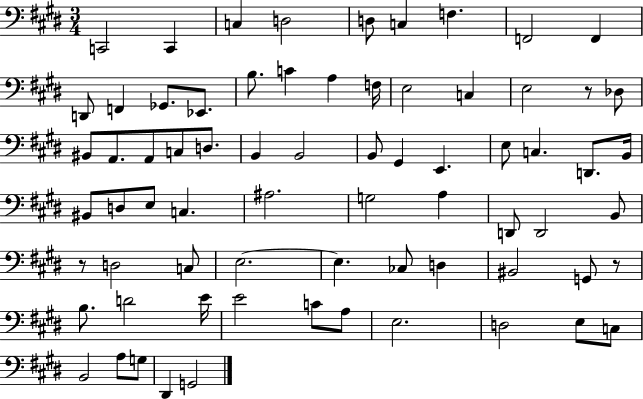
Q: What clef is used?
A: bass